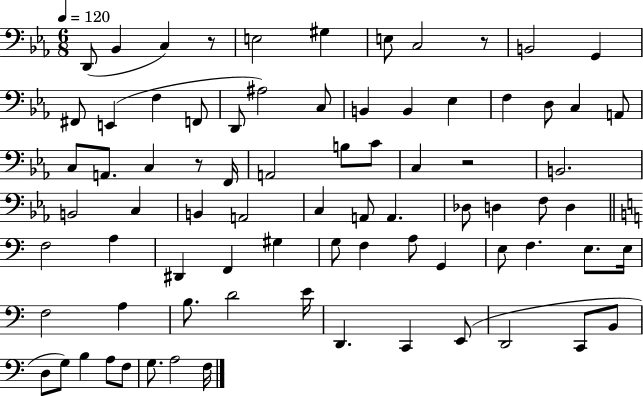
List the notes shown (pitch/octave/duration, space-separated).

D2/e Bb2/q C3/q R/e E3/h G#3/q E3/e C3/h R/e B2/h G2/q F#2/e E2/q F3/q F2/e D2/e A#3/h C3/e B2/q B2/q Eb3/q F3/q D3/e C3/q A2/e C3/e A2/e. C3/q R/e F2/s A2/h B3/e C4/e C3/q R/h B2/h. B2/h C3/q B2/q A2/h C3/q A2/e A2/q. Db3/e D3/q F3/e D3/q F3/h A3/q D#2/q F2/q G#3/q G3/e F3/q A3/e G2/q E3/e F3/q. E3/e. E3/s F3/h A3/q B3/e. D4/h E4/s D2/q. C2/q E2/e D2/h C2/e B2/e D3/e G3/e B3/q A3/e F3/e G3/e. A3/h F3/s